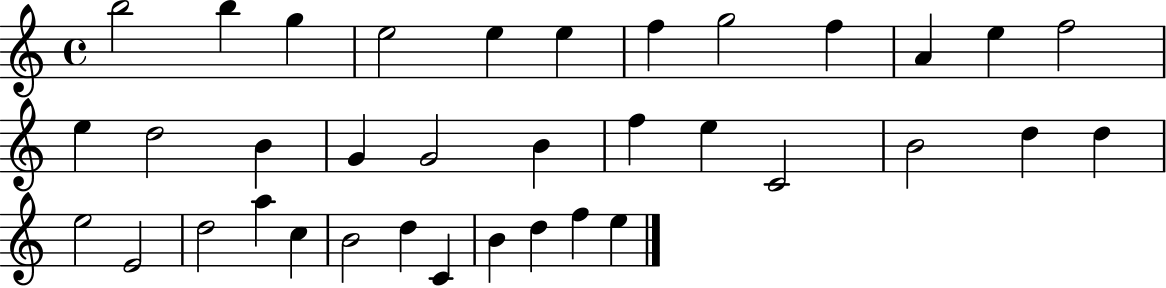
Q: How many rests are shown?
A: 0